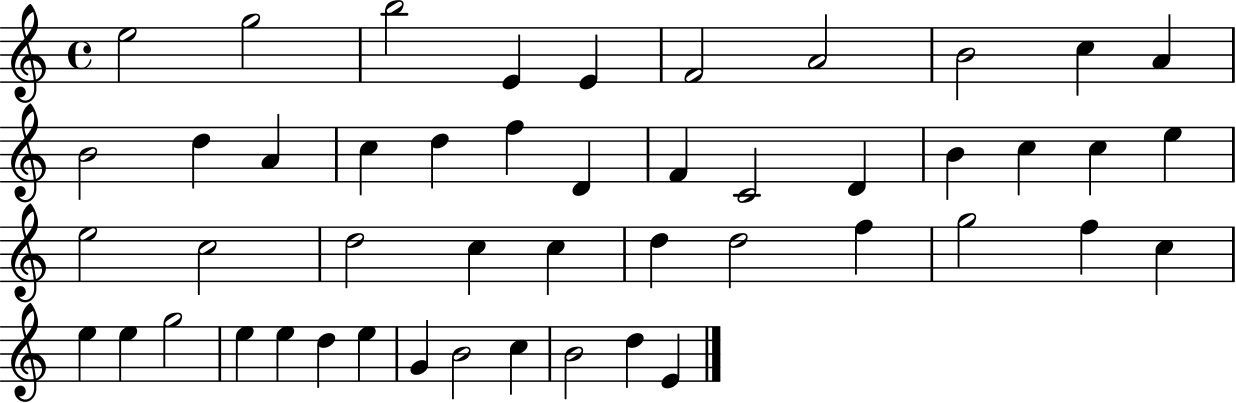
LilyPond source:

{
  \clef treble
  \time 4/4
  \defaultTimeSignature
  \key c \major
  e''2 g''2 | b''2 e'4 e'4 | f'2 a'2 | b'2 c''4 a'4 | \break b'2 d''4 a'4 | c''4 d''4 f''4 d'4 | f'4 c'2 d'4 | b'4 c''4 c''4 e''4 | \break e''2 c''2 | d''2 c''4 c''4 | d''4 d''2 f''4 | g''2 f''4 c''4 | \break e''4 e''4 g''2 | e''4 e''4 d''4 e''4 | g'4 b'2 c''4 | b'2 d''4 e'4 | \break \bar "|."
}